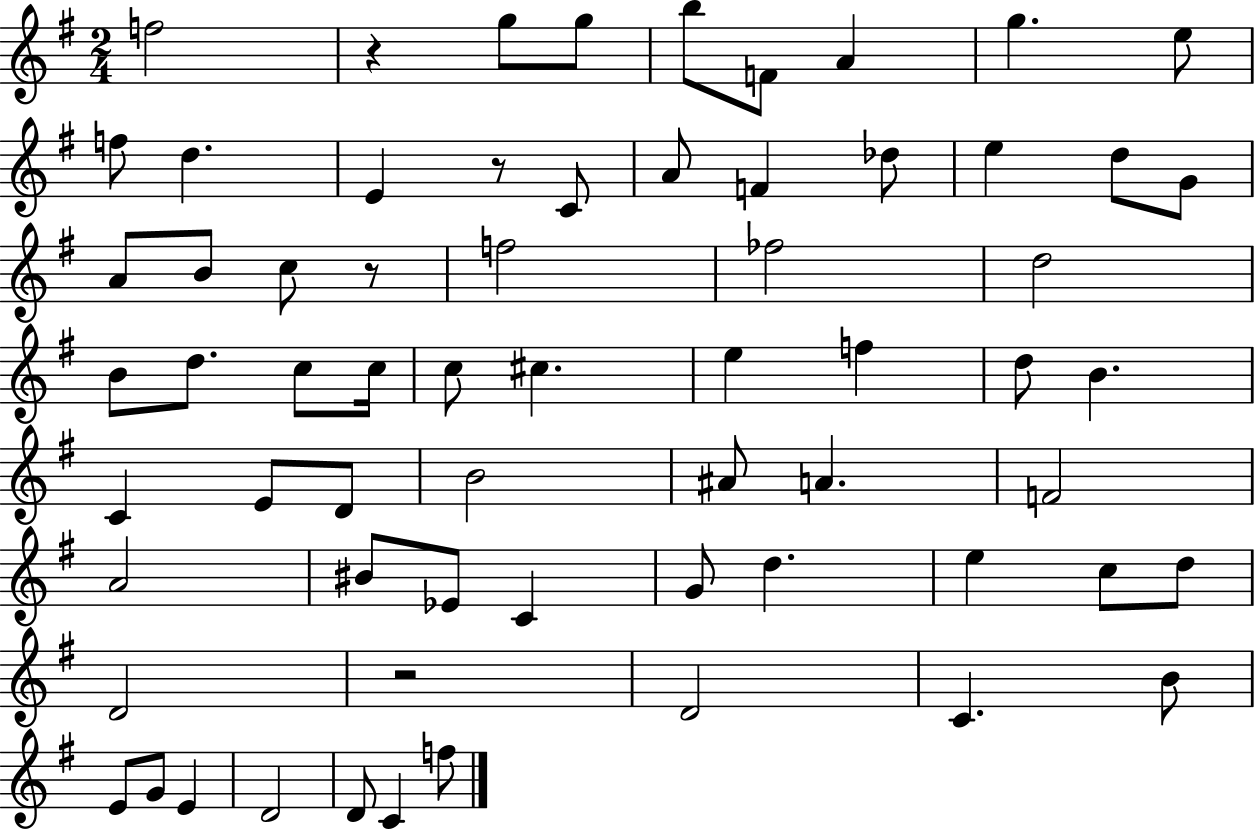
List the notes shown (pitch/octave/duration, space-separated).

F5/h R/q G5/e G5/e B5/e F4/e A4/q G5/q. E5/e F5/e D5/q. E4/q R/e C4/e A4/e F4/q Db5/e E5/q D5/e G4/e A4/e B4/e C5/e R/e F5/h Fb5/h D5/h B4/e D5/e. C5/e C5/s C5/e C#5/q. E5/q F5/q D5/e B4/q. C4/q E4/e D4/e B4/h A#4/e A4/q. F4/h A4/h B#4/e Eb4/e C4/q G4/e D5/q. E5/q C5/e D5/e D4/h R/h D4/h C4/q. B4/e E4/e G4/e E4/q D4/h D4/e C4/q F5/e